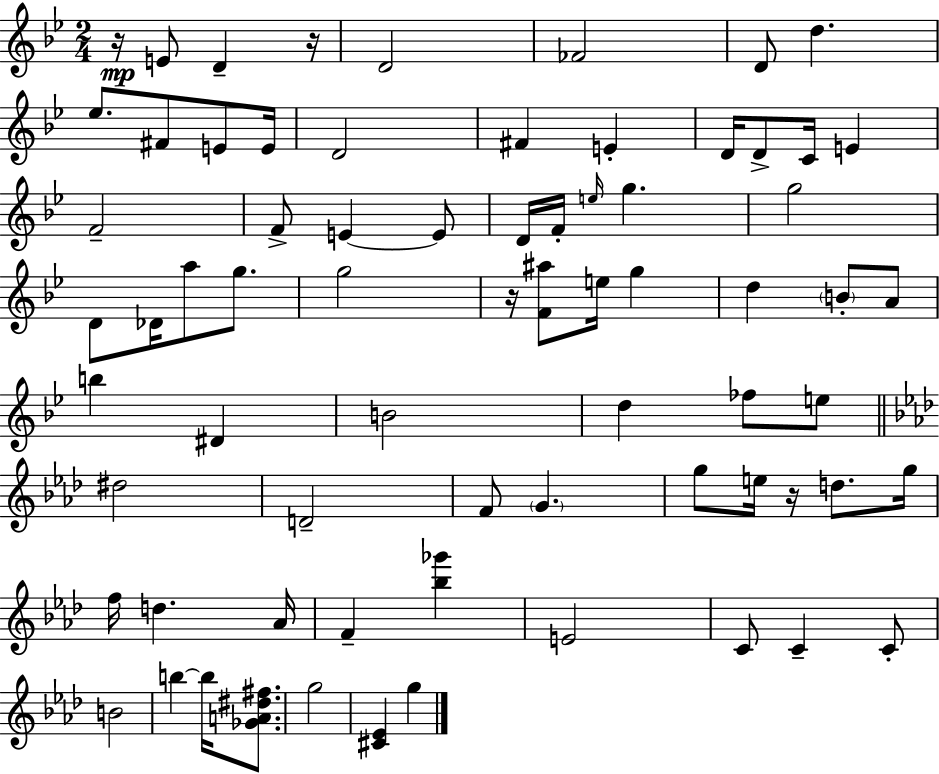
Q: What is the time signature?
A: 2/4